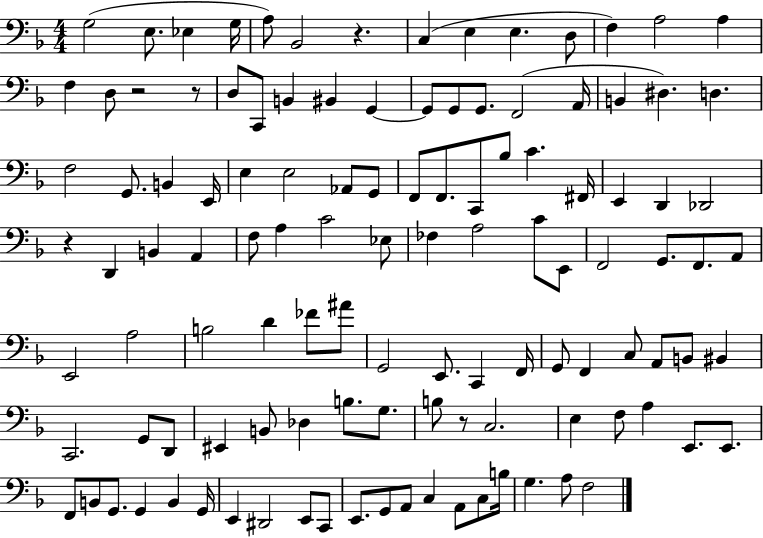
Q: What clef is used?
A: bass